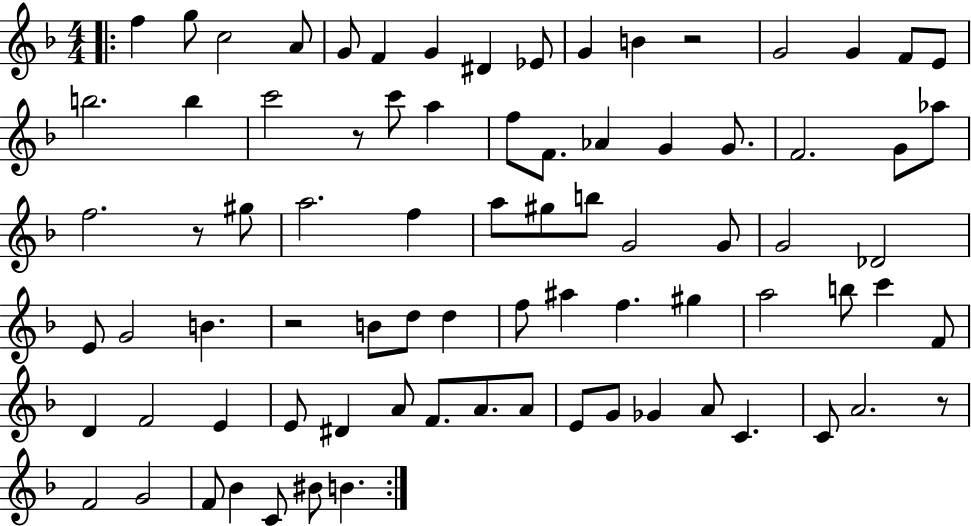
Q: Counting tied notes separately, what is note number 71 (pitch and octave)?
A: G4